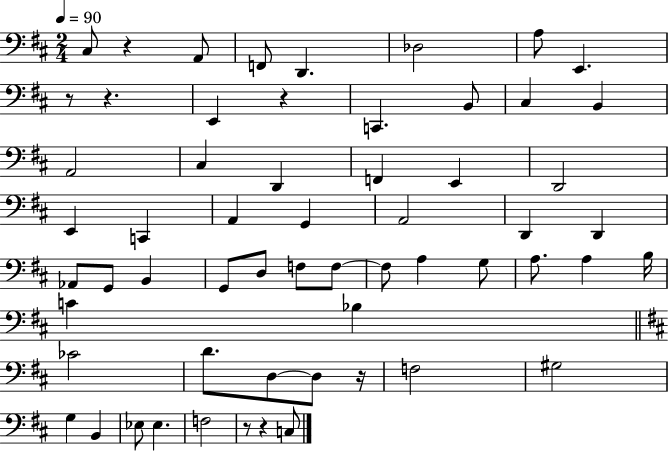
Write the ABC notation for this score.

X:1
T:
M:2/4
L:1/8
Q:1/4=90
K:D clef=bass
C, z2 A,, | =F,, D,,3 | _D,4 | A, E,,3 |
z z3 | E,,2 z2 | =C,,3 B,, | C,2 B,,2 |
A,,4 | C,2 D,,2 | =F,,2 E,,2 | D,,4 |
E,,2 =C,,2 | A,,2 G,,2 | A,,4 | D,,2 D,,2 |
_A,, G,, B,,2 | G,, D, =F, =F,- | =F, A,2 G, | A,3/2 A,2 B,/2 |
=C2 _B,2 ||
K:D clef=bass
_C4 | D3/2 D,- D, z/2 | =F,4 | ^G,4 |
G,2 B,,2 | _E, _E,3 | =F,4 | z z2 =C, |]